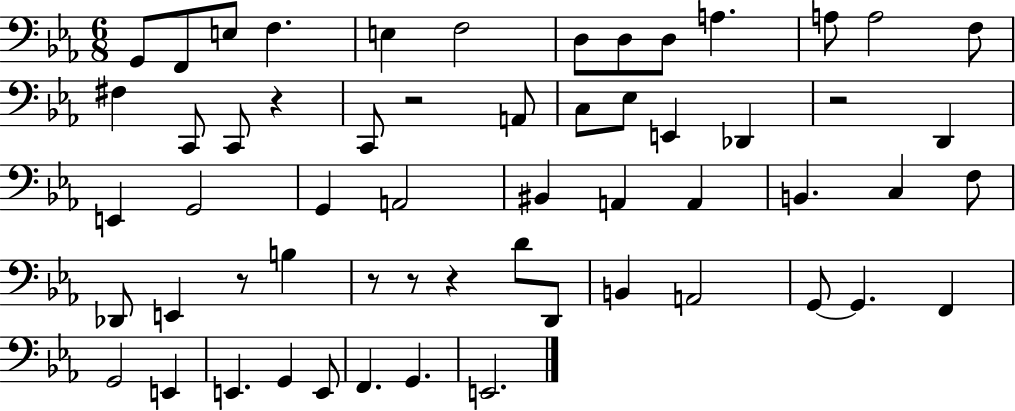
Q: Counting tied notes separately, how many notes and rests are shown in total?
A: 58